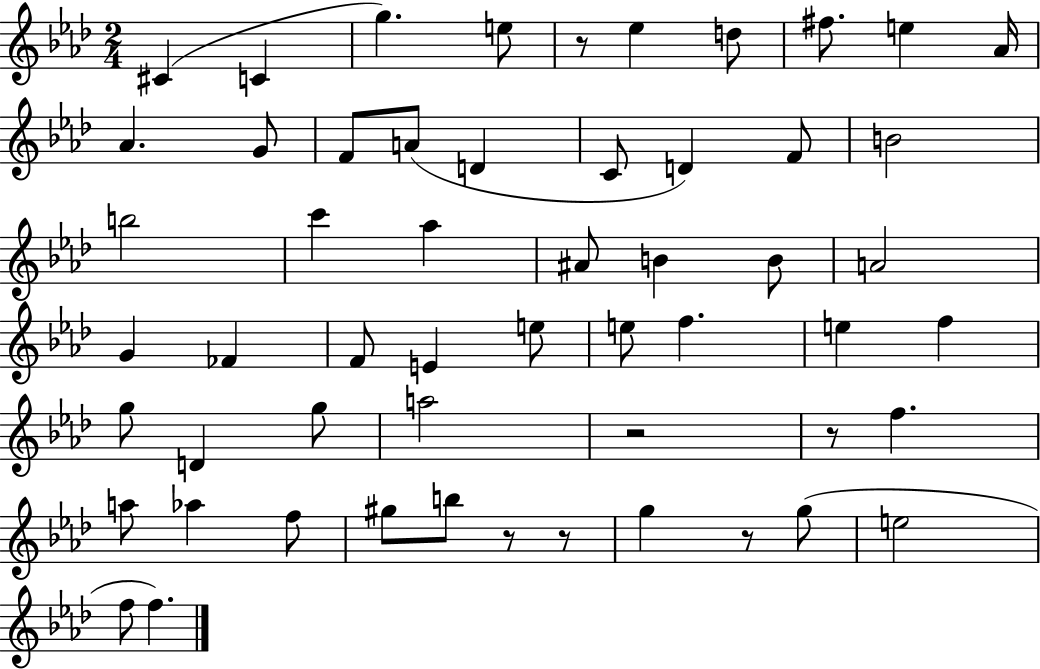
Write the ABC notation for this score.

X:1
T:
M:2/4
L:1/8
K:Ab
(^C2 =C2 | g3) =e | z e2 =d | ^f3/2 =e2 A/2 |
A3 G | F (=A =D2 | C =D2) F | =B4 |
=b4 | c'2 a2 | ^A =B2 =B | =A4 |
G2 _F2 | F =E2 =e | =e f3 | =e2 f2 |
g =D2 g | =a4 | z4 | z f3 |
=a _a2 f | ^g =b z z | g2 z (g | =e4 |
f f3) |]